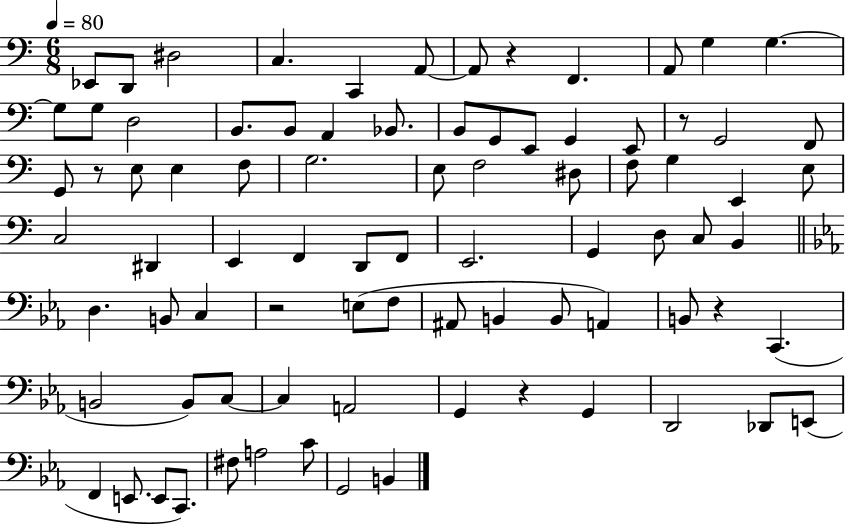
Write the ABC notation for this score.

X:1
T:
M:6/8
L:1/8
Q:1/4=80
K:C clef=bass
_E,, D,, ^D,4 | C,3 C,,2 A,,- | A,, z2 F,,3 | A,, G,2 G,3- |
G, G, D,4 | B,,3/2 B,, A,,2 _B,,3/2 | B,, G,, E,, G,,2 E,, | z G,,4 F,, |
G,, z E, E,2 F, | G,6 | E, F,4 ^D, | F, G,2 E,,2 E, |
C,4 ^D,,2 | E,,2 F,,2 D,, F,, | E,,6 | G,,2 D, C, B,,2 ||
K:Eb clef=bass
D,3 =B,, C,2 | z4 (=E, F, | ^A,, =B,,2 =B,, =A,,2) | =B,, z2 (C,,3 |
=B,,4 =B,,) C,- | C,2 =A,,4 | G,,2 z2 G,,2 | D,,4 _D,, (=E,, |
F,,2 =E,,3/2 =E,, C,,3/2) | ^F, =A,4 C | G,,4 =B,,2 |]